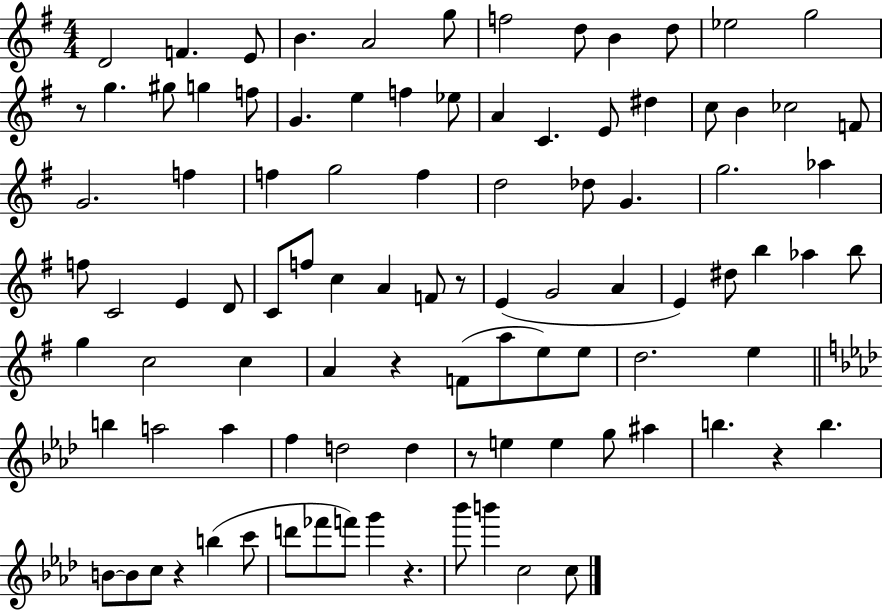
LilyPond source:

{
  \clef treble
  \numericTimeSignature
  \time 4/4
  \key g \major
  d'2 f'4. e'8 | b'4. a'2 g''8 | f''2 d''8 b'4 d''8 | ees''2 g''2 | \break r8 g''4. gis''8 g''4 f''8 | g'4. e''4 f''4 ees''8 | a'4 c'4. e'8 dis''4 | c''8 b'4 ces''2 f'8 | \break g'2. f''4 | f''4 g''2 f''4 | d''2 des''8 g'4. | g''2. aes''4 | \break f''8 c'2 e'4 d'8 | c'8 f''8 c''4 a'4 f'8 r8 | e'4( g'2 a'4 | e'4) dis''8 b''4 aes''4 b''8 | \break g''4 c''2 c''4 | a'4 r4 f'8( a''8 e''8) e''8 | d''2. e''4 | \bar "||" \break \key f \minor b''4 a''2 a''4 | f''4 d''2 d''4 | r8 e''4 e''4 g''8 ais''4 | b''4. r4 b''4. | \break b'8~ b'8 c''8 r4 b''4( c'''8 | d'''8 fes'''8 f'''8) g'''4 r4. | bes'''8 b'''4 c''2 c''8 | \bar "|."
}